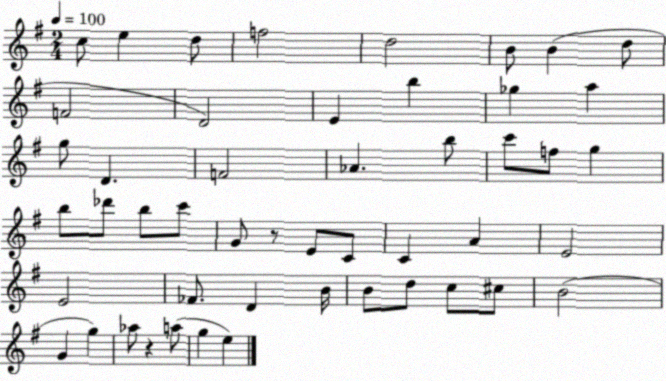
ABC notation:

X:1
T:
M:2/4
L:1/8
Q:1/4=100
K:G
c e2 d | =f4 | d4 | B (B2 d |
=F4 | D4) | E2 b2 | _g2 a2 |
g D3 | =F4 | _A3 b | c' =f g2 |
b _d' b c' | G z E C | C2 A2 | E4 |
E4 | _F3/2 D2 B/2 | B d c ^c | (B4 |
G2 g2) | _a z2 (=a | g2 e2) |]